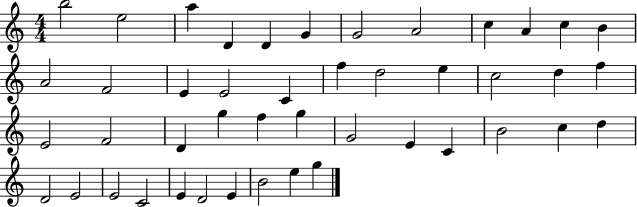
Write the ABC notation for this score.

X:1
T:
M:4/4
L:1/8
K:C
b4 e4 | a2 D2 D2 G2 | G4 A4 | c2 A2 c2 B2 |
A4 F4 | E2 E4 C2 | f2 d4 e2 | c4 d2 f2 |
E4 F4 | D2 g2 f2 g2 | G4 E2 C2 | B4 c2 d2 |
D4 E4 | E4 C4 | E2 D4 E2 | B4 e2 g2 |]